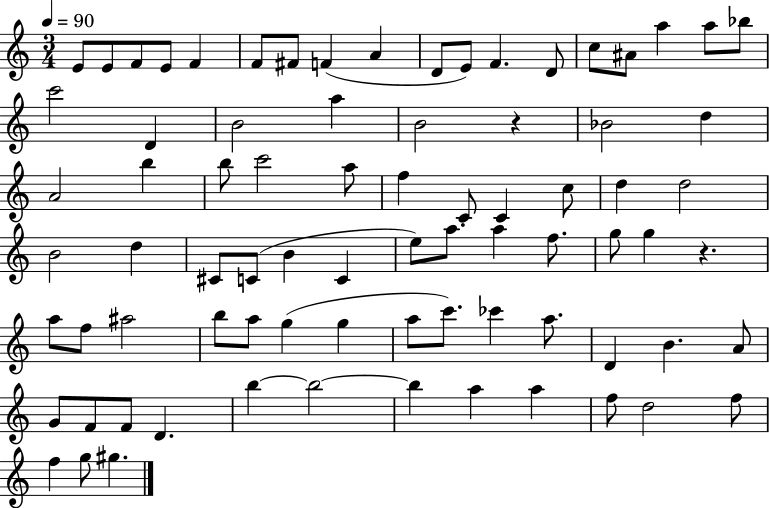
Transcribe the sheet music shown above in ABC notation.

X:1
T:
M:3/4
L:1/8
Q:1/4=90
K:C
E E F E F2 | F ^F (=F2 A2 | D E) F3 D | c ^A =a2 =a _b |
c'4 D2 | B4 a2 | B4 z2 | _B4 d2 |
A4 b2 | b c'4 a | f2 C C2 c | d2 d4 |
B4 d2 | ^C (=C B2 =C2 | e) a3/2 a2 f3/2 | g g2 z3 |
a f ^a4 | b a (g2 g2 | a c'3/2) _c'2 a3/2 | D2 B3 A |
G F F D3 | b2- b4- | b2 a2 a2 | f d4 f |
f2 g ^g3 |]